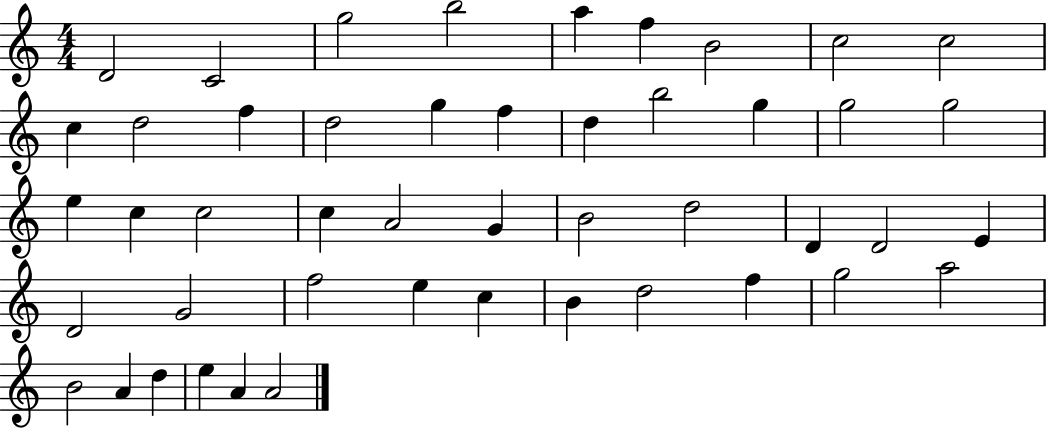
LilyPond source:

{
  \clef treble
  \numericTimeSignature
  \time 4/4
  \key c \major
  d'2 c'2 | g''2 b''2 | a''4 f''4 b'2 | c''2 c''2 | \break c''4 d''2 f''4 | d''2 g''4 f''4 | d''4 b''2 g''4 | g''2 g''2 | \break e''4 c''4 c''2 | c''4 a'2 g'4 | b'2 d''2 | d'4 d'2 e'4 | \break d'2 g'2 | f''2 e''4 c''4 | b'4 d''2 f''4 | g''2 a''2 | \break b'2 a'4 d''4 | e''4 a'4 a'2 | \bar "|."
}